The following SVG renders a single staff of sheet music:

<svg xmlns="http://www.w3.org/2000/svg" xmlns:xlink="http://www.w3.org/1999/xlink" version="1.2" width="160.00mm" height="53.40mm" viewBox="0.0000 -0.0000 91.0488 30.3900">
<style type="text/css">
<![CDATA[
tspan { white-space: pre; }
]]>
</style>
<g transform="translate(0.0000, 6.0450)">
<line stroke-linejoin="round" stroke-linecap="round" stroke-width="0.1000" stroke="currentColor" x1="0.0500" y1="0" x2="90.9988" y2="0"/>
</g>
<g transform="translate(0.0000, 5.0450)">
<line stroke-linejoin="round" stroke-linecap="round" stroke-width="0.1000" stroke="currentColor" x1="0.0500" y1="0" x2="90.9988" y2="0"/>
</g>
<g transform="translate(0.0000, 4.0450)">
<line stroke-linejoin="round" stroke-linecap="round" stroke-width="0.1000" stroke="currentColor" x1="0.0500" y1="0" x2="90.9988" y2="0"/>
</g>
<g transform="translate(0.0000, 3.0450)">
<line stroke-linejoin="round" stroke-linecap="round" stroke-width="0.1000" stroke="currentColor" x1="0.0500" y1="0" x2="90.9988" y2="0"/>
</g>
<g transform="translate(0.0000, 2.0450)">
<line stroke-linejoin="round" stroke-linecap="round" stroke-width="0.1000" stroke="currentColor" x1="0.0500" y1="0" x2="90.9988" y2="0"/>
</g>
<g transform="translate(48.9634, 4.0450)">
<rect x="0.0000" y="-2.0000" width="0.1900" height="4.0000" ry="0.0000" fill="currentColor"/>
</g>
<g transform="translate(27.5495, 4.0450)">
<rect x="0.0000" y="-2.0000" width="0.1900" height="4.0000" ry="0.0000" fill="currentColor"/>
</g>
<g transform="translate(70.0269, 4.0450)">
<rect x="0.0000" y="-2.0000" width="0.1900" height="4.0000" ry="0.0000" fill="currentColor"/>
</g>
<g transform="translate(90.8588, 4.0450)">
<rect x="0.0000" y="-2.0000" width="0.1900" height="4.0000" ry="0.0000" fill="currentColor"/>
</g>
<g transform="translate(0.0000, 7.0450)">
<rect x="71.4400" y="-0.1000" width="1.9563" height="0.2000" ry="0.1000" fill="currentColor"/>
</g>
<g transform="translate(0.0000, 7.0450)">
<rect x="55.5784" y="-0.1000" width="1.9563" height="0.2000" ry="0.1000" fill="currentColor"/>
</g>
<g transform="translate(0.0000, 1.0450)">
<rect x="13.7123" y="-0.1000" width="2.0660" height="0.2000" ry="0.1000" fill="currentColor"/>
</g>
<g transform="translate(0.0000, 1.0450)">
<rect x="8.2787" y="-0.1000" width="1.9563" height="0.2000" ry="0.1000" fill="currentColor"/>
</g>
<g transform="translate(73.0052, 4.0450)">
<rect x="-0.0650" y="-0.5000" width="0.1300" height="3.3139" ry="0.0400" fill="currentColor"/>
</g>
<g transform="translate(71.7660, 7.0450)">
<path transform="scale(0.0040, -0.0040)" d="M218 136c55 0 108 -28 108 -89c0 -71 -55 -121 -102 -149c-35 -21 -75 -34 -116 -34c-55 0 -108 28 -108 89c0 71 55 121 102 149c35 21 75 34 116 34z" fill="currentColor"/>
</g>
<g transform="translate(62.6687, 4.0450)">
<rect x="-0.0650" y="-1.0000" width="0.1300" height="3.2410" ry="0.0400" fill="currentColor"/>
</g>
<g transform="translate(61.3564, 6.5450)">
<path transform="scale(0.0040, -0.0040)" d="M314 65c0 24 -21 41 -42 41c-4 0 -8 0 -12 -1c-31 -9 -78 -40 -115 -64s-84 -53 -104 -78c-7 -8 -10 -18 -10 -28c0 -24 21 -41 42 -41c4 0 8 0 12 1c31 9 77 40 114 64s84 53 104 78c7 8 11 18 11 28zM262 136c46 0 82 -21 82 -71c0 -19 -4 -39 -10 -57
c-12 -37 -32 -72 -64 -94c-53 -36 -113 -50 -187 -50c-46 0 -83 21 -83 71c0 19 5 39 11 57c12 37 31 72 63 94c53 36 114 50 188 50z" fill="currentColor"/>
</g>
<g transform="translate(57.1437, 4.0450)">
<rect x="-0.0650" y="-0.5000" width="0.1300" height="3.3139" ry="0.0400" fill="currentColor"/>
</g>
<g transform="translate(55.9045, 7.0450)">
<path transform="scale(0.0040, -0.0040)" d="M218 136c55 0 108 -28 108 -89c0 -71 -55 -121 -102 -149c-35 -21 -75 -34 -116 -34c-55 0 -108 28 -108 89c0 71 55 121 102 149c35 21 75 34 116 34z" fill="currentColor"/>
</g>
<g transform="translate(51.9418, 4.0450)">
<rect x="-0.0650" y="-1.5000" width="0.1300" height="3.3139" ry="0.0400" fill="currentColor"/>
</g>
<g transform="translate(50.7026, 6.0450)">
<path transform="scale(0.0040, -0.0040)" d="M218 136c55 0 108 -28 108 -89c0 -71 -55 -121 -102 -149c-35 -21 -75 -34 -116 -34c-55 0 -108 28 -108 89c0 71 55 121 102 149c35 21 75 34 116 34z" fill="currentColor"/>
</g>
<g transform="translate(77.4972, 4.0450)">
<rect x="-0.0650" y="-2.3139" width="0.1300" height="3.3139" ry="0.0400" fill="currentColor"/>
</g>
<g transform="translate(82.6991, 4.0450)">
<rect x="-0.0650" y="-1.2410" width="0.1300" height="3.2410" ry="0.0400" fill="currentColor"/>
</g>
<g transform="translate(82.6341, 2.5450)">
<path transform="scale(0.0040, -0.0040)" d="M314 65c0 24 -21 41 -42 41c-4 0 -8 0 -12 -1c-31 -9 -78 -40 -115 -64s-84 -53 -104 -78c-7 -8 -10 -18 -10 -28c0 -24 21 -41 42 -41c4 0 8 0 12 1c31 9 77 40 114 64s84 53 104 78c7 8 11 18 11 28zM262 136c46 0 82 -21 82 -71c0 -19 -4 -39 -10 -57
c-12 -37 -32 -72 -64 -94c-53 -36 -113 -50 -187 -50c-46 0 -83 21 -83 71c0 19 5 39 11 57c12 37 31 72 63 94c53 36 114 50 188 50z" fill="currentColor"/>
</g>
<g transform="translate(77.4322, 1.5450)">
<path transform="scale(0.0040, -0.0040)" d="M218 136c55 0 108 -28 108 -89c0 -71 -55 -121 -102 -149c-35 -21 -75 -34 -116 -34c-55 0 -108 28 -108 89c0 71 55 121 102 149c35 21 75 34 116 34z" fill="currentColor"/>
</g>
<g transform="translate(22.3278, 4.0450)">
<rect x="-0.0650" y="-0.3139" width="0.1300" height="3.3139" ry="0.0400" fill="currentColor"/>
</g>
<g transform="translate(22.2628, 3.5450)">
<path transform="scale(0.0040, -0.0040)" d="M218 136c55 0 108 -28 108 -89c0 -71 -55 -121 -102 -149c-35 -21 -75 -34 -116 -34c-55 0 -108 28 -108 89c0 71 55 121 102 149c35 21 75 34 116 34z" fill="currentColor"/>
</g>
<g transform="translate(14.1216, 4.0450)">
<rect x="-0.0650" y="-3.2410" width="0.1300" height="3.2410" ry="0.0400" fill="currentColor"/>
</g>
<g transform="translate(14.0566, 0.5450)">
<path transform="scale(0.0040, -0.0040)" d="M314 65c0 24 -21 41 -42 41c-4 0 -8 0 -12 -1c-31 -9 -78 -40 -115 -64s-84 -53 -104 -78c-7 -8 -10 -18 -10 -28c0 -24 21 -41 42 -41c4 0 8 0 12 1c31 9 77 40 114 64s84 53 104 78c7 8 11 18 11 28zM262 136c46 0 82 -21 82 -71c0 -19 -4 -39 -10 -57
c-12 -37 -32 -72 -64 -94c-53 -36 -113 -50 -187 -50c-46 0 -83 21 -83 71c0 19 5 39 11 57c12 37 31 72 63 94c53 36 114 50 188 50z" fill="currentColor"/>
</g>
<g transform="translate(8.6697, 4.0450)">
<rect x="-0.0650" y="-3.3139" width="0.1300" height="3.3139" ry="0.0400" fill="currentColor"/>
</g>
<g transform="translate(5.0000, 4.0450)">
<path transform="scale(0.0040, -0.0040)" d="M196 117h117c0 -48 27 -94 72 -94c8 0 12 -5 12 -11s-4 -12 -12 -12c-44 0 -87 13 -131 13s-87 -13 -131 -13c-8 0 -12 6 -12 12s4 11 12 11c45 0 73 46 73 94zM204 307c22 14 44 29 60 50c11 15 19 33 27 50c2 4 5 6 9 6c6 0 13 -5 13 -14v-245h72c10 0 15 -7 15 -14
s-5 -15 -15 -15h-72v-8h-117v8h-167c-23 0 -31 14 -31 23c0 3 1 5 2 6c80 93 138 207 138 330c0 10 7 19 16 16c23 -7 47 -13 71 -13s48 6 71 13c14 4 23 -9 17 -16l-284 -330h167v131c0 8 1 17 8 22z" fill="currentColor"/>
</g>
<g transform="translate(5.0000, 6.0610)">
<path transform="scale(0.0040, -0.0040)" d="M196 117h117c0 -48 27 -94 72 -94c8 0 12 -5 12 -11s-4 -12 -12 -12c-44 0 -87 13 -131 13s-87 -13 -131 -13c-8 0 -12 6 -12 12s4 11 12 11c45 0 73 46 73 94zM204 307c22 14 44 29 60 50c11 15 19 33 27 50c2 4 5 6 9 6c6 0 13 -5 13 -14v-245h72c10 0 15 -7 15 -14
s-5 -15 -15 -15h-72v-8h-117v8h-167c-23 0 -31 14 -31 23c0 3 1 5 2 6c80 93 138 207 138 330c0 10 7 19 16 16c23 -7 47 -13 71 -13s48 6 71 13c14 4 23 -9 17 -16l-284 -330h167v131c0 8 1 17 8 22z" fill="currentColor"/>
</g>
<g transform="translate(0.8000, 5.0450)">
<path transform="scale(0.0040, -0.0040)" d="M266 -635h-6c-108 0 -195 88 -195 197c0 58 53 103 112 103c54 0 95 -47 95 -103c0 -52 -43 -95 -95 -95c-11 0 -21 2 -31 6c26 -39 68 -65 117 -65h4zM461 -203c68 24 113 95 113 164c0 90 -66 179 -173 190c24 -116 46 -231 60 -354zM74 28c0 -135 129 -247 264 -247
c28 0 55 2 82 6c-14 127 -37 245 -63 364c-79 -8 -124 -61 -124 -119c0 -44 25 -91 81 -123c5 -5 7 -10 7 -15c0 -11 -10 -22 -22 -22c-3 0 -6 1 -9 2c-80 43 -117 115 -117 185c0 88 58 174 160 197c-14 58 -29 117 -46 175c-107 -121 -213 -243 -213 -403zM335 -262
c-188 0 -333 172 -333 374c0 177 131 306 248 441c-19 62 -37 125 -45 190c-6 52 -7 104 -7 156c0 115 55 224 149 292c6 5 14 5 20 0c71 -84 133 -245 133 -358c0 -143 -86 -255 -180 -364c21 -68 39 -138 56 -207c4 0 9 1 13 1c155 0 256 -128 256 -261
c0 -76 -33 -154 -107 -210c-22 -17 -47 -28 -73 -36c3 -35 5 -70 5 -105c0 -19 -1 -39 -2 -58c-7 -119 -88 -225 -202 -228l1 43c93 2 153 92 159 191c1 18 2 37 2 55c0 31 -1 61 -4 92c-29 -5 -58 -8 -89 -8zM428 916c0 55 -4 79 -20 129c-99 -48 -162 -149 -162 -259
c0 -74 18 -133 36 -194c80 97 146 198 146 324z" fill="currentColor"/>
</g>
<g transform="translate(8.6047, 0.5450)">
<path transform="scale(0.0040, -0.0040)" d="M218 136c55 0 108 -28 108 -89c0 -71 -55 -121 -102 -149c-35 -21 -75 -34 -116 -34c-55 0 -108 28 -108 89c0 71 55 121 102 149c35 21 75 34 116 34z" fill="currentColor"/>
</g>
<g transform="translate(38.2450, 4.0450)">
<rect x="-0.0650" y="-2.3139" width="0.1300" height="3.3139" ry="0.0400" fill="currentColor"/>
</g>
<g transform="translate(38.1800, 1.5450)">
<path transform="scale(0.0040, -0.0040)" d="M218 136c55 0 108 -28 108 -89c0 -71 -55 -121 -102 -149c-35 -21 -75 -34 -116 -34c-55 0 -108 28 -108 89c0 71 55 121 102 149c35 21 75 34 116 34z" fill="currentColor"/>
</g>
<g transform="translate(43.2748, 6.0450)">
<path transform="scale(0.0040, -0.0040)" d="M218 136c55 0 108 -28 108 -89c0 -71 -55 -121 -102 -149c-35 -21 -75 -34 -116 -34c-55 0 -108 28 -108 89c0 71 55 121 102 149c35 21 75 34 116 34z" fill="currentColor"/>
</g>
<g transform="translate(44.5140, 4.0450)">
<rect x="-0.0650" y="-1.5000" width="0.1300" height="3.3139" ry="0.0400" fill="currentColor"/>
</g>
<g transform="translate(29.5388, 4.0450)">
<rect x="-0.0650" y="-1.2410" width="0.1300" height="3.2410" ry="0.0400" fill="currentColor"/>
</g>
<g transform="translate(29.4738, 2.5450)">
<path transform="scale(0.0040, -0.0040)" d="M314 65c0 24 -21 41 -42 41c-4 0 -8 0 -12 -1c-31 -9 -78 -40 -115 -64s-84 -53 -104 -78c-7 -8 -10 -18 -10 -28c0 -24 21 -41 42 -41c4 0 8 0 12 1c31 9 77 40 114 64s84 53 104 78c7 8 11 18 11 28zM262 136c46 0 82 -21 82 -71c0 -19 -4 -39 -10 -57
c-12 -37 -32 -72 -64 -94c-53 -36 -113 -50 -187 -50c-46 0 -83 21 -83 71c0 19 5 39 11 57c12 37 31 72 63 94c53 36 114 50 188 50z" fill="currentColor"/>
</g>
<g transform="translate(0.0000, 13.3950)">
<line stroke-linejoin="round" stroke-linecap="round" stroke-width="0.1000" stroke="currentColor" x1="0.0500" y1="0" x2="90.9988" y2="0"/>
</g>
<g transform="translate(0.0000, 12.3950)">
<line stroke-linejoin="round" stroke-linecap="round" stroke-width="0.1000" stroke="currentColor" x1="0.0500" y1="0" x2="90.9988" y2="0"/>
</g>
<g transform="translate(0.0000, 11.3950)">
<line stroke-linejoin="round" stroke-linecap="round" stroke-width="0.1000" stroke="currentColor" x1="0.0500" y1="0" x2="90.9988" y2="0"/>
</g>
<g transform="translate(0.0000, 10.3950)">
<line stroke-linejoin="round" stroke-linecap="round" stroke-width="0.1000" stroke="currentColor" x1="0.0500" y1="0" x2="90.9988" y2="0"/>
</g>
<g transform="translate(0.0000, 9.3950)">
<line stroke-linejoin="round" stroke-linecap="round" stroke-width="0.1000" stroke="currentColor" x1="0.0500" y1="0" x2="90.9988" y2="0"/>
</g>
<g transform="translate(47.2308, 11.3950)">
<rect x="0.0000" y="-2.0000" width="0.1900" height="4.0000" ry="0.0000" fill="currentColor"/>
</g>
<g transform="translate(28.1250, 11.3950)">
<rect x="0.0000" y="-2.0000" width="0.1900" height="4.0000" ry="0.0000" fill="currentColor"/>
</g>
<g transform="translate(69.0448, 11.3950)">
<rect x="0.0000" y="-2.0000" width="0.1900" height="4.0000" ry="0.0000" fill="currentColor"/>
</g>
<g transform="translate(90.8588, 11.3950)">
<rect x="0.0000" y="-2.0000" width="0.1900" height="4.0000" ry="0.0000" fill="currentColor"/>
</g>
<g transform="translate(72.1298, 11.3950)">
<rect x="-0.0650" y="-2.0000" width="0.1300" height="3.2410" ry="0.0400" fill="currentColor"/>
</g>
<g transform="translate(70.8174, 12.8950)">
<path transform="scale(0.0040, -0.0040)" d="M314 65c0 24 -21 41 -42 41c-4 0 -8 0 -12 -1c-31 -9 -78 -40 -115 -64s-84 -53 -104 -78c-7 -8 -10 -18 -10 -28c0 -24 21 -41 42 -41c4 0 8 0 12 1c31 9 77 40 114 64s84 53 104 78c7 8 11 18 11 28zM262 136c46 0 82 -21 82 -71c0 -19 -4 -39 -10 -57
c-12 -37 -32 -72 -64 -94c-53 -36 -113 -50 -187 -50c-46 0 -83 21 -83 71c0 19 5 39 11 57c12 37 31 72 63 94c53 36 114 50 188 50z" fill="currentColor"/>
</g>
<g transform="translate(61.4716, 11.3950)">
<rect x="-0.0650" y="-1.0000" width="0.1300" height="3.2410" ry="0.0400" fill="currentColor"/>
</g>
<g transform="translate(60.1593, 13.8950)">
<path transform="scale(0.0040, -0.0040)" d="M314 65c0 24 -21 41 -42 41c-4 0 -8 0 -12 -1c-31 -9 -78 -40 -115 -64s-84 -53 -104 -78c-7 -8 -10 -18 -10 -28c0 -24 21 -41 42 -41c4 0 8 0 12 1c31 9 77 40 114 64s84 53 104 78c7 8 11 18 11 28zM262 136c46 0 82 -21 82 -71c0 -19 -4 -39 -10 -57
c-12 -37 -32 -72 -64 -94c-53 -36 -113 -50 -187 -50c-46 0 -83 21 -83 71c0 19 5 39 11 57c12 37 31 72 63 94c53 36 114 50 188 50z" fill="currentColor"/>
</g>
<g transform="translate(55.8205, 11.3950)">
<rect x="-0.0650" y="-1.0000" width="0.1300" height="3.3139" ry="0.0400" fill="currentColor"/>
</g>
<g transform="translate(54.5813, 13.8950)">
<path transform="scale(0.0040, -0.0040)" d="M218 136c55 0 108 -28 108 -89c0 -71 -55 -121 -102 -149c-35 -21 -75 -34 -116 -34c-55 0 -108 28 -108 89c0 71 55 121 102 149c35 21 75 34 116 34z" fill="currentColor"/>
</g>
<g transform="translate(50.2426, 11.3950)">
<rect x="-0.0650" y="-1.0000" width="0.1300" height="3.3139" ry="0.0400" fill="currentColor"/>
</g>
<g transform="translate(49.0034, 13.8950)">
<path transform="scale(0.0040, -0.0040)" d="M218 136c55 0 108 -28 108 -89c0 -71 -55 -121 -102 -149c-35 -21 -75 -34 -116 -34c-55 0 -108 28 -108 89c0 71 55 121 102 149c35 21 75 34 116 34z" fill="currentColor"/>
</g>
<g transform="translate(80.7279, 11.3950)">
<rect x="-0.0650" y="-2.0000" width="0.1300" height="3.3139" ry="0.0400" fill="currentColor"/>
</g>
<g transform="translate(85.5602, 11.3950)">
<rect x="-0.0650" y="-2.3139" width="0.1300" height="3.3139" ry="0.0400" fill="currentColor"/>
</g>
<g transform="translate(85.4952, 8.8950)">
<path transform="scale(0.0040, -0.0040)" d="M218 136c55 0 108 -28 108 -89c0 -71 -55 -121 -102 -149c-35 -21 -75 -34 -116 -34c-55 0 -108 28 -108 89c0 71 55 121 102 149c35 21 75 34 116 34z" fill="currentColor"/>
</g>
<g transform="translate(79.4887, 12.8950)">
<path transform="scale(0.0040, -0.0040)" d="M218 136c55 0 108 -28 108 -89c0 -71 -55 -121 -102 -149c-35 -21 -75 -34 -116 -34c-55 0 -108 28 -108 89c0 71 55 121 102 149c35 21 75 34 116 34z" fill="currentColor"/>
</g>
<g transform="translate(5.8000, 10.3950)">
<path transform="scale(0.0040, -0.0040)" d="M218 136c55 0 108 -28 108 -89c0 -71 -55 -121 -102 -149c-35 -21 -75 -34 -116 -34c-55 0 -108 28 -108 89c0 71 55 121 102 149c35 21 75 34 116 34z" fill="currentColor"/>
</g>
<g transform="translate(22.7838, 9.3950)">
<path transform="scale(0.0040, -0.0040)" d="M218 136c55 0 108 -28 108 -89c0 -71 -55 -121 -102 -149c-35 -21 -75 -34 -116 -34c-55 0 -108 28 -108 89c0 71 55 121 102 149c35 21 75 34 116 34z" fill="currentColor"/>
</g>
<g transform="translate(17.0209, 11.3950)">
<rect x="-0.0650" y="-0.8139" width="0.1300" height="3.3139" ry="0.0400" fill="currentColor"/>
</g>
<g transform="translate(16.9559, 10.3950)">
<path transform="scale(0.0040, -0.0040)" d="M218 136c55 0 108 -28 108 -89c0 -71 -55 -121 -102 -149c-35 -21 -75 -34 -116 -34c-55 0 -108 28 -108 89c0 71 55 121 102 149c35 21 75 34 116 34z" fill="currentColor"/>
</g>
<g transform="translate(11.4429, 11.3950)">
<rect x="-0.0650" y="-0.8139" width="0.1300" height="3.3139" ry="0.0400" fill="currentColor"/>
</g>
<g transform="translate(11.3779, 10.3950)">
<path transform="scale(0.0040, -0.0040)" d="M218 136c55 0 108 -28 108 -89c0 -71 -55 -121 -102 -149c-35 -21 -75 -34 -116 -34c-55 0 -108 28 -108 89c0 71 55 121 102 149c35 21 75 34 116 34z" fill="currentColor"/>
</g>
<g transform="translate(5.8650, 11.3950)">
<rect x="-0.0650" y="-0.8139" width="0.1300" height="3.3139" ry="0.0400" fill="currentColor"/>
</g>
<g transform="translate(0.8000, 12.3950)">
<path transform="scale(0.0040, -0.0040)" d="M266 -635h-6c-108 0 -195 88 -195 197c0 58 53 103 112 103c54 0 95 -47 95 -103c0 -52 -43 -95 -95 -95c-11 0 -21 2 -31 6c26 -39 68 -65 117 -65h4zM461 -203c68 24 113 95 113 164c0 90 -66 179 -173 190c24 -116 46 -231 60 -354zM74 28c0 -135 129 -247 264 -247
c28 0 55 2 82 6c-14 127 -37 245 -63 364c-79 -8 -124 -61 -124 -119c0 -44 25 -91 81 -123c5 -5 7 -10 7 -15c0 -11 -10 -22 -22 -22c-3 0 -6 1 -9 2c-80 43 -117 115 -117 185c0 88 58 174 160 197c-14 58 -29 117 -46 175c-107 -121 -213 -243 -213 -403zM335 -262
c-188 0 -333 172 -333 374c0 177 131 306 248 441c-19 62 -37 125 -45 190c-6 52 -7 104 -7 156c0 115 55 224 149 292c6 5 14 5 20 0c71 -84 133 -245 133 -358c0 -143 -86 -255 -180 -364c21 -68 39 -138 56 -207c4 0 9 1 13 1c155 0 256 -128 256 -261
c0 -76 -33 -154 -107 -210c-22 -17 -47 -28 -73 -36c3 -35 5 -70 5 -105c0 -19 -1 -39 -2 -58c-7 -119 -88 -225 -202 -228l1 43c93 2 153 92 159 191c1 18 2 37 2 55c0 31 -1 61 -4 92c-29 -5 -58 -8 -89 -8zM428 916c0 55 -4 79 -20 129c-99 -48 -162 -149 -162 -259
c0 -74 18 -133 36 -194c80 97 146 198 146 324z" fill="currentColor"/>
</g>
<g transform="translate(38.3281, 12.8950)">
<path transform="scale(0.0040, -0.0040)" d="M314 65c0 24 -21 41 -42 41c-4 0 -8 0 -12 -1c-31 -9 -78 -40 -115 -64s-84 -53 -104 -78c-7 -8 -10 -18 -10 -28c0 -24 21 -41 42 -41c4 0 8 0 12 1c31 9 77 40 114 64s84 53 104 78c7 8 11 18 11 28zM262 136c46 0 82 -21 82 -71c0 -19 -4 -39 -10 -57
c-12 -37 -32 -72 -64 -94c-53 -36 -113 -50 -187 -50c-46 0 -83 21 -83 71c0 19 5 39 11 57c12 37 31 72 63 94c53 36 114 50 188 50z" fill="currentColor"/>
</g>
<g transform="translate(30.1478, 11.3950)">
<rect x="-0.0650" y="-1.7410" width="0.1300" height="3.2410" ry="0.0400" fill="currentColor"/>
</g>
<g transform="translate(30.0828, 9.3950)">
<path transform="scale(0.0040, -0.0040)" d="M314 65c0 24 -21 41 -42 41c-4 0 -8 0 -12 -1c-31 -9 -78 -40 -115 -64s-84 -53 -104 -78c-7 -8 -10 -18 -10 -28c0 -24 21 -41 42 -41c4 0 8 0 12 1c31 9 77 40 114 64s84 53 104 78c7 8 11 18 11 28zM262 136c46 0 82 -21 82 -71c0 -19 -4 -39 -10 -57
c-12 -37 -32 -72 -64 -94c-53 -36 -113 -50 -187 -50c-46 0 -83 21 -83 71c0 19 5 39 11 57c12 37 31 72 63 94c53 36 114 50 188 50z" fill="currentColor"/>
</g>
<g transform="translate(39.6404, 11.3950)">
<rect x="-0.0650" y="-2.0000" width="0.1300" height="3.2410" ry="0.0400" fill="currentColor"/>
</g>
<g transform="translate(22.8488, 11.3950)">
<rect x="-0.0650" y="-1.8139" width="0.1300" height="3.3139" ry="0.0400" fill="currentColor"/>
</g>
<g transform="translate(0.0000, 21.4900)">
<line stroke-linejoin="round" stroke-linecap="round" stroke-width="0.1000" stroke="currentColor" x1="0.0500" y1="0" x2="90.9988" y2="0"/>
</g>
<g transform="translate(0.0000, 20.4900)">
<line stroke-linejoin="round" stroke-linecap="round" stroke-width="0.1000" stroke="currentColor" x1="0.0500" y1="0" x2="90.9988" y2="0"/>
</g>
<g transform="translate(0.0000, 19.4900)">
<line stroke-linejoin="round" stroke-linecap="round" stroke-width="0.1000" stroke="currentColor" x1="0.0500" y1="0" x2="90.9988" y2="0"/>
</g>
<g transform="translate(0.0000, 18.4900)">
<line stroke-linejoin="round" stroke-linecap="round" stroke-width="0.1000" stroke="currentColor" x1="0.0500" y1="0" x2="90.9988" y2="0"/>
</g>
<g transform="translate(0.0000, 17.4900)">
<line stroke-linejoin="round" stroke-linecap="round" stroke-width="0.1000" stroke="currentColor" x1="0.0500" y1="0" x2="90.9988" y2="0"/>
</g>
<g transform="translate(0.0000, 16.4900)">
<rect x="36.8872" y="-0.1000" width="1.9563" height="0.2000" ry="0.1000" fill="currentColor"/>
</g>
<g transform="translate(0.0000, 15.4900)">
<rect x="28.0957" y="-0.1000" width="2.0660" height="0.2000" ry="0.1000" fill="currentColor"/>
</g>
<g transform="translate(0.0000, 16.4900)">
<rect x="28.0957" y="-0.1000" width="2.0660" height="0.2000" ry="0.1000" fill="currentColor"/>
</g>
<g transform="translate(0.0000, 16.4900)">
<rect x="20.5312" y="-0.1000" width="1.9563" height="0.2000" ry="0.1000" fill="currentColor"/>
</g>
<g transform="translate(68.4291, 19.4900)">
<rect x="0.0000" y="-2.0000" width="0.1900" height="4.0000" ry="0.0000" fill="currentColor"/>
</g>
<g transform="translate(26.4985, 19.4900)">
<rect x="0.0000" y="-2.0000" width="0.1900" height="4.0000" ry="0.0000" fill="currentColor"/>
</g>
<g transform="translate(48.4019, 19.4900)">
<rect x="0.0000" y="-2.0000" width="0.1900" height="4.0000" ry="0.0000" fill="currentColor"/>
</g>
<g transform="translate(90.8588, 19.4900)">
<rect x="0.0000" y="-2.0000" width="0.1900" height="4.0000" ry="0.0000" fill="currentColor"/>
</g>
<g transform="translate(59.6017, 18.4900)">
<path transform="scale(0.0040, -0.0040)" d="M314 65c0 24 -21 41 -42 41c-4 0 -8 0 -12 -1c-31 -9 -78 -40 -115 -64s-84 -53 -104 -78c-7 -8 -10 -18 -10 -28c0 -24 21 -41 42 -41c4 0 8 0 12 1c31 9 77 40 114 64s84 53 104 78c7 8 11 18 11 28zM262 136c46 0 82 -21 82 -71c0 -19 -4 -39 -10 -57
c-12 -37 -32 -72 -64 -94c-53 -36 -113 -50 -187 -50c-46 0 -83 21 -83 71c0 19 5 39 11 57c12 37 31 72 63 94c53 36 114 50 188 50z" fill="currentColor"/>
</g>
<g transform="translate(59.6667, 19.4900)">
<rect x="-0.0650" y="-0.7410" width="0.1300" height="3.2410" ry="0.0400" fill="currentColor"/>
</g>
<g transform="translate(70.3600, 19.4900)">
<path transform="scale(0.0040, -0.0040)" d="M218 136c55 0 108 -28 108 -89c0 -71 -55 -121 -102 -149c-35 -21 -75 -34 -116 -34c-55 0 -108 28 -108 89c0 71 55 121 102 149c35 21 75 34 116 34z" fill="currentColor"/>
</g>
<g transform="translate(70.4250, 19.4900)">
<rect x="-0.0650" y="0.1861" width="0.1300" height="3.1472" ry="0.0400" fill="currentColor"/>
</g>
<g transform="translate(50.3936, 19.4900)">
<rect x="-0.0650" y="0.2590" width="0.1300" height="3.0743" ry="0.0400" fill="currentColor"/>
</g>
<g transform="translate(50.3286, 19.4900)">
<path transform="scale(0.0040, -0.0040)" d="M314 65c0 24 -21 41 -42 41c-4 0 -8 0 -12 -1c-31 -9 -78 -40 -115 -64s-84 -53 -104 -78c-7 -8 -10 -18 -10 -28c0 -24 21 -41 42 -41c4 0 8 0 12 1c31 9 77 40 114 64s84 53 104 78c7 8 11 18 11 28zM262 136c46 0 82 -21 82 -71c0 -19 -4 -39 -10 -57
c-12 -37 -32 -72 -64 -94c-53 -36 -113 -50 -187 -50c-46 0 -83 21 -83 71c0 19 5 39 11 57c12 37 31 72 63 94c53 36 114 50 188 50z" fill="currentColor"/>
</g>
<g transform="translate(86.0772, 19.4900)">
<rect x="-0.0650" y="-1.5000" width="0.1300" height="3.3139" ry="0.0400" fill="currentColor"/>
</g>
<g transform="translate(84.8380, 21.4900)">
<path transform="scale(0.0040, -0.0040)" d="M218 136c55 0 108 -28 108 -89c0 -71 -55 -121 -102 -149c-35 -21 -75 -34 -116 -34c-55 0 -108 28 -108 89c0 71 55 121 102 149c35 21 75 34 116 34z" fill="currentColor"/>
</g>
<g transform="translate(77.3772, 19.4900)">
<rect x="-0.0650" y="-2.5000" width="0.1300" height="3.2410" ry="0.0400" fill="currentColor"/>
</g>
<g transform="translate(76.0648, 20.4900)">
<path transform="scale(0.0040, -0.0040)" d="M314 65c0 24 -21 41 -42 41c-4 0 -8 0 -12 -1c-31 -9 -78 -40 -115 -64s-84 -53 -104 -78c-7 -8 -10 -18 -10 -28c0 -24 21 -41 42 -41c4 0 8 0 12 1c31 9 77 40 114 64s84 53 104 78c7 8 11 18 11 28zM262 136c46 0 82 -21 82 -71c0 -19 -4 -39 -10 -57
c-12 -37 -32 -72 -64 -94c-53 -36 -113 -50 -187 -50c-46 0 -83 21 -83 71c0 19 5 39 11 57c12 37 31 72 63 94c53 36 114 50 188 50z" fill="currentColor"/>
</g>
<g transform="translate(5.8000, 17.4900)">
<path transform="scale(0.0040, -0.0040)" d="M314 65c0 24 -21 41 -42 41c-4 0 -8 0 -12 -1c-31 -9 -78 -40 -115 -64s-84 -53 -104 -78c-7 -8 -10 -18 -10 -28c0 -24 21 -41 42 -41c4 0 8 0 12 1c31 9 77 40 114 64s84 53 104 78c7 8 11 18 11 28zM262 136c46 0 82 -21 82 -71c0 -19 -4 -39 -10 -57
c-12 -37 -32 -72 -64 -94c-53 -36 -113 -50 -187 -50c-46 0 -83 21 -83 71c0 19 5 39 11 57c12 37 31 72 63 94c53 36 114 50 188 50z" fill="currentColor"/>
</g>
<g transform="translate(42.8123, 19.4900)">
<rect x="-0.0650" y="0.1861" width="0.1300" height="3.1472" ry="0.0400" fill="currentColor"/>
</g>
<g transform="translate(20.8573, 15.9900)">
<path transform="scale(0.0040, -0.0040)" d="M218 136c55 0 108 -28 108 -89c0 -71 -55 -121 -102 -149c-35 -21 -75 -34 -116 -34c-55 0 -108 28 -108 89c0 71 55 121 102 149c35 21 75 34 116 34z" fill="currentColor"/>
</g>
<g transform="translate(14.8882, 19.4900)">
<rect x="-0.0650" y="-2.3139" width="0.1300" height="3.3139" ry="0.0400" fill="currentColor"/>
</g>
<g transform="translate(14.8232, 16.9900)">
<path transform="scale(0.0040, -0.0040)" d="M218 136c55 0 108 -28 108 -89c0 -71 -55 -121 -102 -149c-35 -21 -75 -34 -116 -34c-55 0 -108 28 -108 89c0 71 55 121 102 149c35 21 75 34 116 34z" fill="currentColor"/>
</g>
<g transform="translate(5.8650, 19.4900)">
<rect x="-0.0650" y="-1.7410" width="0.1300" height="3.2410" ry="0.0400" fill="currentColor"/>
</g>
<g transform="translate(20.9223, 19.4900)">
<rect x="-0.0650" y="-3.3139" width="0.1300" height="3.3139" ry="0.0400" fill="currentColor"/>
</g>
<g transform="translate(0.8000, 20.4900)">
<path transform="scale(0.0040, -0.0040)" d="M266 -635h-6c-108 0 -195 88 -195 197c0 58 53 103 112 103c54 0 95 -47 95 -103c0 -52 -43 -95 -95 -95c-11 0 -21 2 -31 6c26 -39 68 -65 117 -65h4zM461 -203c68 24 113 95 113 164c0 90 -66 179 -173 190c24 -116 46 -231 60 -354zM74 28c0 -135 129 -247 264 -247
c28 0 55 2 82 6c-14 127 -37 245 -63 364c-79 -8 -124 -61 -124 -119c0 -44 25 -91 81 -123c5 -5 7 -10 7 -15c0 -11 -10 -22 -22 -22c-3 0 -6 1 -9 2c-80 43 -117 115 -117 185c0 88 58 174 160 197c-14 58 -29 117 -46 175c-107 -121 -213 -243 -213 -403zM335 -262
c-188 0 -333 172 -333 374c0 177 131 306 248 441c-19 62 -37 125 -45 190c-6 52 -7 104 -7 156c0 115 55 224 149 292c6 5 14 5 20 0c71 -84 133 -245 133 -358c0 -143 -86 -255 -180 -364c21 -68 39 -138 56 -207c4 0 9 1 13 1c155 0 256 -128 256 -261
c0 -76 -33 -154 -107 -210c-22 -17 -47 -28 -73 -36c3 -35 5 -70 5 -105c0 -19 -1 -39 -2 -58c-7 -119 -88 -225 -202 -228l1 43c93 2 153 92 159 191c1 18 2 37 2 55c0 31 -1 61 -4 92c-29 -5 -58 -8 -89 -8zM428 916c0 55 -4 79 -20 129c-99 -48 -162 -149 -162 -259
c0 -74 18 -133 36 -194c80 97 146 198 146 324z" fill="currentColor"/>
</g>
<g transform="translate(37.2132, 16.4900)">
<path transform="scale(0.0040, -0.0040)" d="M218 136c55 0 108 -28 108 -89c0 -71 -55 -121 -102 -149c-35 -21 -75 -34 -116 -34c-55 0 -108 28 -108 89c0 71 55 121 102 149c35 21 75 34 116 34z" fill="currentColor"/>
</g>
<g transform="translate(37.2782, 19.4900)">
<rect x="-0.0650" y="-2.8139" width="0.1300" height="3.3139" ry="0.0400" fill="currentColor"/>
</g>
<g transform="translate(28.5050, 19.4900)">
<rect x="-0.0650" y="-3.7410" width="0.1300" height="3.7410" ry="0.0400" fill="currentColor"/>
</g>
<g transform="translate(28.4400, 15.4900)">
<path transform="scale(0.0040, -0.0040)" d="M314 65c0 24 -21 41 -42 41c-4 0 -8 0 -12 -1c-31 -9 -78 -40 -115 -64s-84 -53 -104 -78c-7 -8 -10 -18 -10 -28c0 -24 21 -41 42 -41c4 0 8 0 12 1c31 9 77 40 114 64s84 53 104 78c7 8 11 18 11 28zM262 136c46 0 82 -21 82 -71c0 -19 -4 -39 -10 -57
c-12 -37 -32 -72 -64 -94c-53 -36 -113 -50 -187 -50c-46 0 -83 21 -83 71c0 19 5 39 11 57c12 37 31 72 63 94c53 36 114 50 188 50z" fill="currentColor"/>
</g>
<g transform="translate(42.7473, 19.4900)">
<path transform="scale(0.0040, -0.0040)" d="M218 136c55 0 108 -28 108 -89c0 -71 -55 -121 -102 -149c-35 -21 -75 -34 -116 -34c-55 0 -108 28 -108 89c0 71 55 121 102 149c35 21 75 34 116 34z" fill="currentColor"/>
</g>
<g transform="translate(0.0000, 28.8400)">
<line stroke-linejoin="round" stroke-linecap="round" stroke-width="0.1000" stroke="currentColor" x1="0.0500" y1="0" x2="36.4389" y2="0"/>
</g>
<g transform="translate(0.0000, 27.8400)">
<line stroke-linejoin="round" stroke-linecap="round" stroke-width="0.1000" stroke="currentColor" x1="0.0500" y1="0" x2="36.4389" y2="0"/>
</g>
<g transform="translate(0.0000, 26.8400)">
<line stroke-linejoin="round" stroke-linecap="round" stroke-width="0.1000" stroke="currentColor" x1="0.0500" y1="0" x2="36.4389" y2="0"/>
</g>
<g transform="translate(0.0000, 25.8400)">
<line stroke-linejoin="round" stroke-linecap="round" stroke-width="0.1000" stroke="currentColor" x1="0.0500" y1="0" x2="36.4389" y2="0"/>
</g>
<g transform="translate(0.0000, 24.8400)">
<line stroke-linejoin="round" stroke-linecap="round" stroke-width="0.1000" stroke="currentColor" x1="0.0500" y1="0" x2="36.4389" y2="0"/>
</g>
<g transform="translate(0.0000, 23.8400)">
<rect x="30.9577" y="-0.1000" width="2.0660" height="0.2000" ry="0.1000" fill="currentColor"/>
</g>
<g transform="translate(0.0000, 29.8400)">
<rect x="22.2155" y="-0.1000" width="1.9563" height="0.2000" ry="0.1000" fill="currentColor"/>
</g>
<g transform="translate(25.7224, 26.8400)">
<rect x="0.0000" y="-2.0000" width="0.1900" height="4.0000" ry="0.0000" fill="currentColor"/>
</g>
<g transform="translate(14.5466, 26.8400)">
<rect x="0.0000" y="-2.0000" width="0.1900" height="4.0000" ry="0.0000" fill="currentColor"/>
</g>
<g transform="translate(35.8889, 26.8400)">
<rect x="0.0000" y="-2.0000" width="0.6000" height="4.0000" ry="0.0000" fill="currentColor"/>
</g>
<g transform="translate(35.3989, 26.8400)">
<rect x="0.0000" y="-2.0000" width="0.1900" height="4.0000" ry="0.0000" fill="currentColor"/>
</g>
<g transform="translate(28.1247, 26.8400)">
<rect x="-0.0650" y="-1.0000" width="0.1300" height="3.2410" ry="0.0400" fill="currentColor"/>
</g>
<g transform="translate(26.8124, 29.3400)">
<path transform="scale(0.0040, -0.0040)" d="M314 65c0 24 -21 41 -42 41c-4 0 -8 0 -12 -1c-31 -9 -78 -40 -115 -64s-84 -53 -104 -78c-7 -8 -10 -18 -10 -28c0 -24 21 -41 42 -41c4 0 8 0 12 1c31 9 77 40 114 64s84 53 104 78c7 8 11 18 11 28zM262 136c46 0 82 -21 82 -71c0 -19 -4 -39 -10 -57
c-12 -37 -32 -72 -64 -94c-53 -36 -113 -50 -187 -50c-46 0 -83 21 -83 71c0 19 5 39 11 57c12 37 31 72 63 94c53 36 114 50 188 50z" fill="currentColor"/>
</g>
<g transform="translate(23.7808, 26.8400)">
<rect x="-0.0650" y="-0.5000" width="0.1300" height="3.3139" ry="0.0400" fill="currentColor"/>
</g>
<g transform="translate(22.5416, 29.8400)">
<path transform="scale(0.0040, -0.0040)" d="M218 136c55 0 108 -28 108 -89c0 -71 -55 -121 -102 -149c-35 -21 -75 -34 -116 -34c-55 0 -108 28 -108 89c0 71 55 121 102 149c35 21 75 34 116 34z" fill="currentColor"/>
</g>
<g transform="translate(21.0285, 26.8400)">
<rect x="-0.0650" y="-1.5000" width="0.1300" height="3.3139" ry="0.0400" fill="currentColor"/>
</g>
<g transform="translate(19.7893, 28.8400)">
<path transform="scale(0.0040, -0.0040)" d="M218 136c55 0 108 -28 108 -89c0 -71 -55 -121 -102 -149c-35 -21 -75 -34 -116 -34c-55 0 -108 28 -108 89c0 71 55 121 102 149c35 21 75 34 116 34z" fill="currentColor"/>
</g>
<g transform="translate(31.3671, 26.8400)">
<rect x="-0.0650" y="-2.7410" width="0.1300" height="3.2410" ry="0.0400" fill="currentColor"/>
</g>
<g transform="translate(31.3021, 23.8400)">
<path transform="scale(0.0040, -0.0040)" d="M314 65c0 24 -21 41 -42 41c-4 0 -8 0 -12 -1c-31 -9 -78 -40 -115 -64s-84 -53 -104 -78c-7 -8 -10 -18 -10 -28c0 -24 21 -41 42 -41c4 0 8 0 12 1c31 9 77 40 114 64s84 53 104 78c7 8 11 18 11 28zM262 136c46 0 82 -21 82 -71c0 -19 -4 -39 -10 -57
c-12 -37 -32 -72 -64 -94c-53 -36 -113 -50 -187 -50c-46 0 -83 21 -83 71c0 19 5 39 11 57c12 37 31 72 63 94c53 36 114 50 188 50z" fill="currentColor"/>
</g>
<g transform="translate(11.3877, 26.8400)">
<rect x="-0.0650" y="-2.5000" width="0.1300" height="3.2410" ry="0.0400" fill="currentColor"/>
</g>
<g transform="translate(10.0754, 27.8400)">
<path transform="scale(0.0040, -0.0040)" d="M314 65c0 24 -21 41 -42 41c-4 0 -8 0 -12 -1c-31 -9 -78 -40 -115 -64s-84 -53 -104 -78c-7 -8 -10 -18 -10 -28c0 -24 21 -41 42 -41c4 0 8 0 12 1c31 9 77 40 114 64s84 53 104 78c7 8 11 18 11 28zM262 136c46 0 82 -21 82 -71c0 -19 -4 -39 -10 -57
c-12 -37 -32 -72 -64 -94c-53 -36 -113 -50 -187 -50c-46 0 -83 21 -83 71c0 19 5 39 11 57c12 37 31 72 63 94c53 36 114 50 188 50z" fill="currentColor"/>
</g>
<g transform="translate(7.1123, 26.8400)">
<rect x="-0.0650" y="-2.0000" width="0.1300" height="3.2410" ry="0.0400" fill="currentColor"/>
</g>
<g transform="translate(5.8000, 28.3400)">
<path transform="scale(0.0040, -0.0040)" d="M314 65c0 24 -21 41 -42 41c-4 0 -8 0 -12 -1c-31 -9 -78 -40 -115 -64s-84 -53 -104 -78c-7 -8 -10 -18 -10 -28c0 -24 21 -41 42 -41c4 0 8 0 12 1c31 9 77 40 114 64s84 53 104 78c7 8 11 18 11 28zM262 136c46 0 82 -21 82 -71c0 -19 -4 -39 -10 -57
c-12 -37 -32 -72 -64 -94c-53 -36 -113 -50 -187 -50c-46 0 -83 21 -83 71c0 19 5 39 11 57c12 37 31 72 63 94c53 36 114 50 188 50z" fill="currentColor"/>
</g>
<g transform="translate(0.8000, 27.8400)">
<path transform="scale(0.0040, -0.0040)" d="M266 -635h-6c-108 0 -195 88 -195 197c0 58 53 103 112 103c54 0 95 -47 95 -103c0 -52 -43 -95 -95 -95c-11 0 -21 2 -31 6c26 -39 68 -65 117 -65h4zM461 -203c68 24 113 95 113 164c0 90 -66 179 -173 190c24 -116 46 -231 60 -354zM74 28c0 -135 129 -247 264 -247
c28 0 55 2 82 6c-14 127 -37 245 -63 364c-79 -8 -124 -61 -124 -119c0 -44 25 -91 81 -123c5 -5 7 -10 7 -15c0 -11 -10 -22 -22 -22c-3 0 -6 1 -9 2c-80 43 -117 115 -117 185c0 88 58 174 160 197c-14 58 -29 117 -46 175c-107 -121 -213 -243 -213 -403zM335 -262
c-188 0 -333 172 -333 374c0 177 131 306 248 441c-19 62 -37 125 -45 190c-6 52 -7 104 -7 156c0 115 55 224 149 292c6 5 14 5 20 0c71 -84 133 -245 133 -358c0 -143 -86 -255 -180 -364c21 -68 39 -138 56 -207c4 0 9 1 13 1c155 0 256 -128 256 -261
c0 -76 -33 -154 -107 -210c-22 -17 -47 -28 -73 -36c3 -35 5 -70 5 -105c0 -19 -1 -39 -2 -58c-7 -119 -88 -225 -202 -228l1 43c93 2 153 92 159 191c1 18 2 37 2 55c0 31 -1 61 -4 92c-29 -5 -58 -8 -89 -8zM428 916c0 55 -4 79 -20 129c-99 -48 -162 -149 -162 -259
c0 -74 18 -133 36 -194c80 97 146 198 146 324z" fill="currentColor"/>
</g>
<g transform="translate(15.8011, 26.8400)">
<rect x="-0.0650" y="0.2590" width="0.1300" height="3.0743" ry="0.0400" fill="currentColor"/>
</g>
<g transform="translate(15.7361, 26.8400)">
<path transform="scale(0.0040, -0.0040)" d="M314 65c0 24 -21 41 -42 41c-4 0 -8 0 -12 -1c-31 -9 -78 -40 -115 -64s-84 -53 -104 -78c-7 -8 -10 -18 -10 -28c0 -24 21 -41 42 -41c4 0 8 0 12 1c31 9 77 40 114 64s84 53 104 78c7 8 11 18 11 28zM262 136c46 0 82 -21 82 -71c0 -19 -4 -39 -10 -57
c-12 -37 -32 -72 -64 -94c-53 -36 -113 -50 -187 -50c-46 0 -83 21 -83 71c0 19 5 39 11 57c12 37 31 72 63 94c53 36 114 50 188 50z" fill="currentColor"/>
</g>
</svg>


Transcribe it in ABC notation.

X:1
T:
M:4/4
L:1/8
K:C
b2 b4 c2 | e4 g2 E2 | E2 C2 D4 | C2 g2 e4 |
d2 d2 d2 f2 | f4 F4 | D2 D2 D4 | F4 F2 g2 |
f4 g2 b2 | c'4 a2 B2 | B4 d4 | B2 G4 E2 |
F4 G4 | B4 E2 C2 | D4 a4 |]